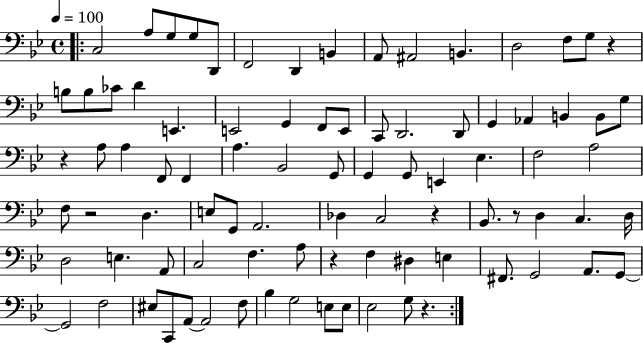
X:1
T:
M:C
L:1/8
Q:1/4=100
K:Bb clef=bass
|: C,4 A, G, G, D,, | F,,4 D,,2 =B,,2 | A,, ^A,,4 =B,,3 | D,4 F, G, z2 |
=B, =B, _C D2 =E,,3 | =E,,4 G,,2 F,, =E,, | C,, D,,6 D,, | G,,2 _A,,2 =B,,2 =B,, G, |
z2 A, A,2 F,, F,,2 | A,3 B,,4 G,, | G,,2 G,, =E,,2 _E,3 | F,4 A,4 |
F, z4 D,3 | =E, G,, A,,6 | _D,2 C,4 z2 | B,,3/2 z D,2 C,3 D,/2 |
D,4 =E,3 A,, | C,4 F,3 A, | z2 F,2 ^D,2 =E,2 | ^F,,3/2 G,,4 A,,3/2 G,,- |
G,,4 F,4 | ^E, C,, A,,- A,,4 F, | B,2 G,4 =E, =E, | E,4 G, z3 :|